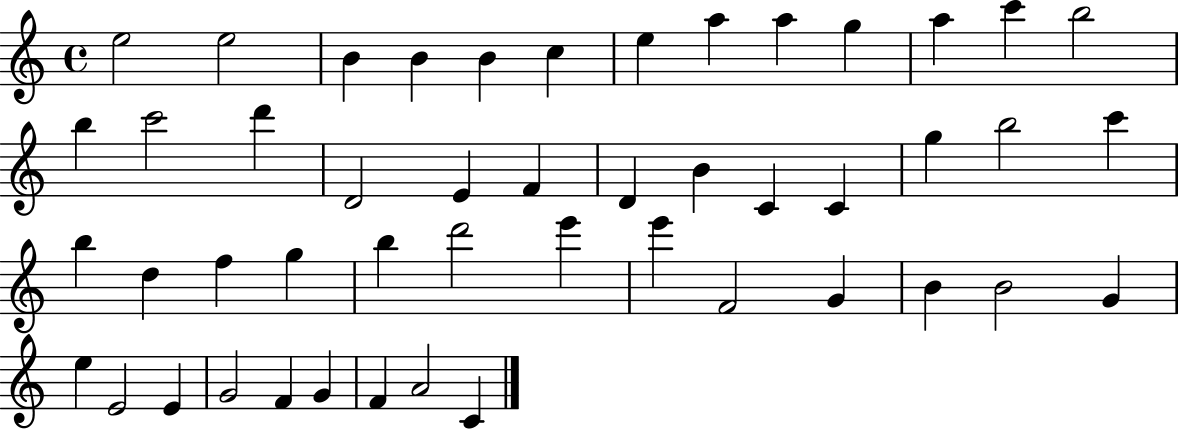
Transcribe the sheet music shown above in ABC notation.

X:1
T:
M:C
L:1/8
K:C
e4 e4 | B2 B2 B2 c2 | e2 a2 a2 g2 | a2 c'2 b4 |
b2 c'4 d'2 | D4 E2 F2 | D2 B2 C2 C2 | g2 b4 c'2 |
b2 d2 f2 g2 | b2 d'4 e'2 | e'2 F4 G2 | B2 B4 G2 |
e2 E4 E2 | G4 F2 G2 | F2 A4 C2 |]